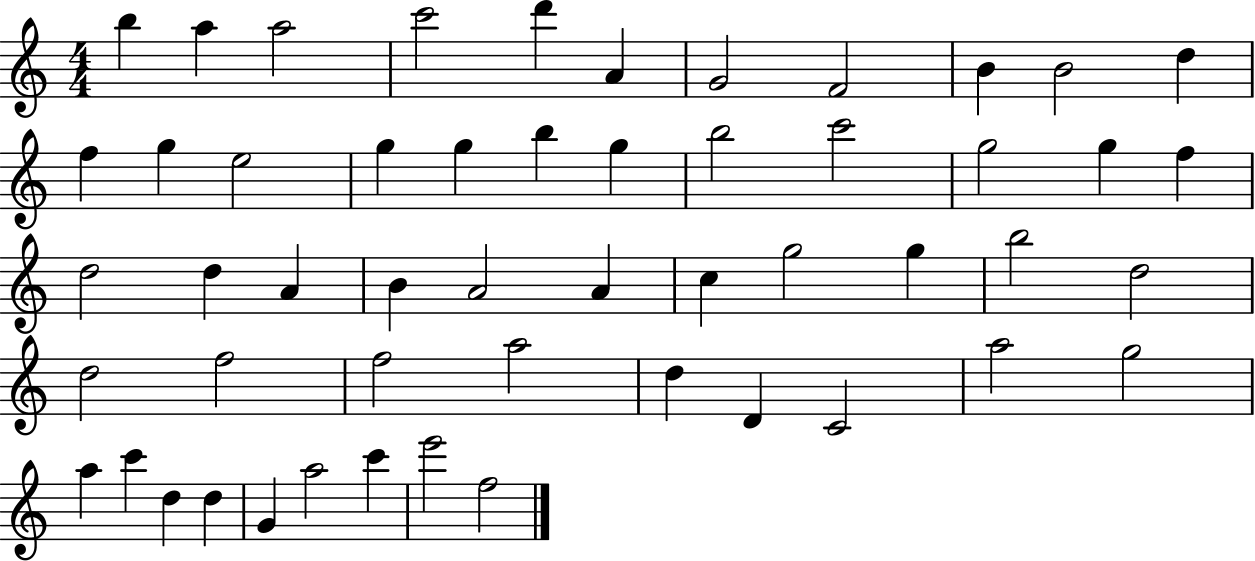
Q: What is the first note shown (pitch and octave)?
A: B5